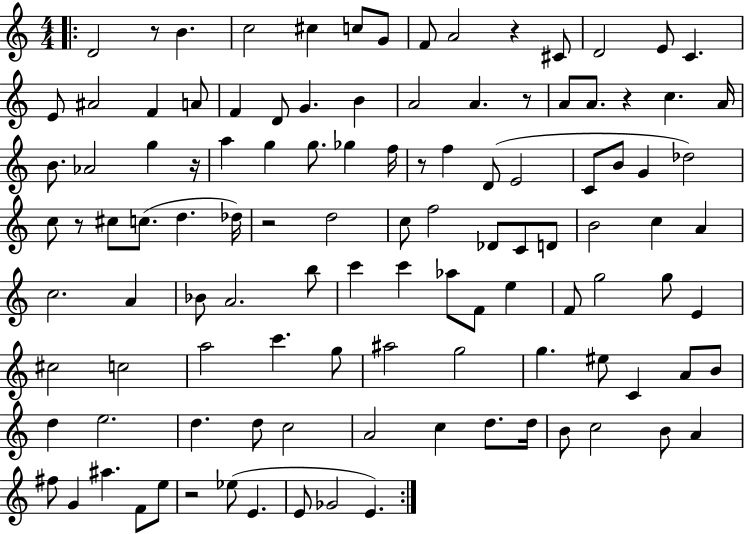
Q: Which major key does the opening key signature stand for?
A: C major